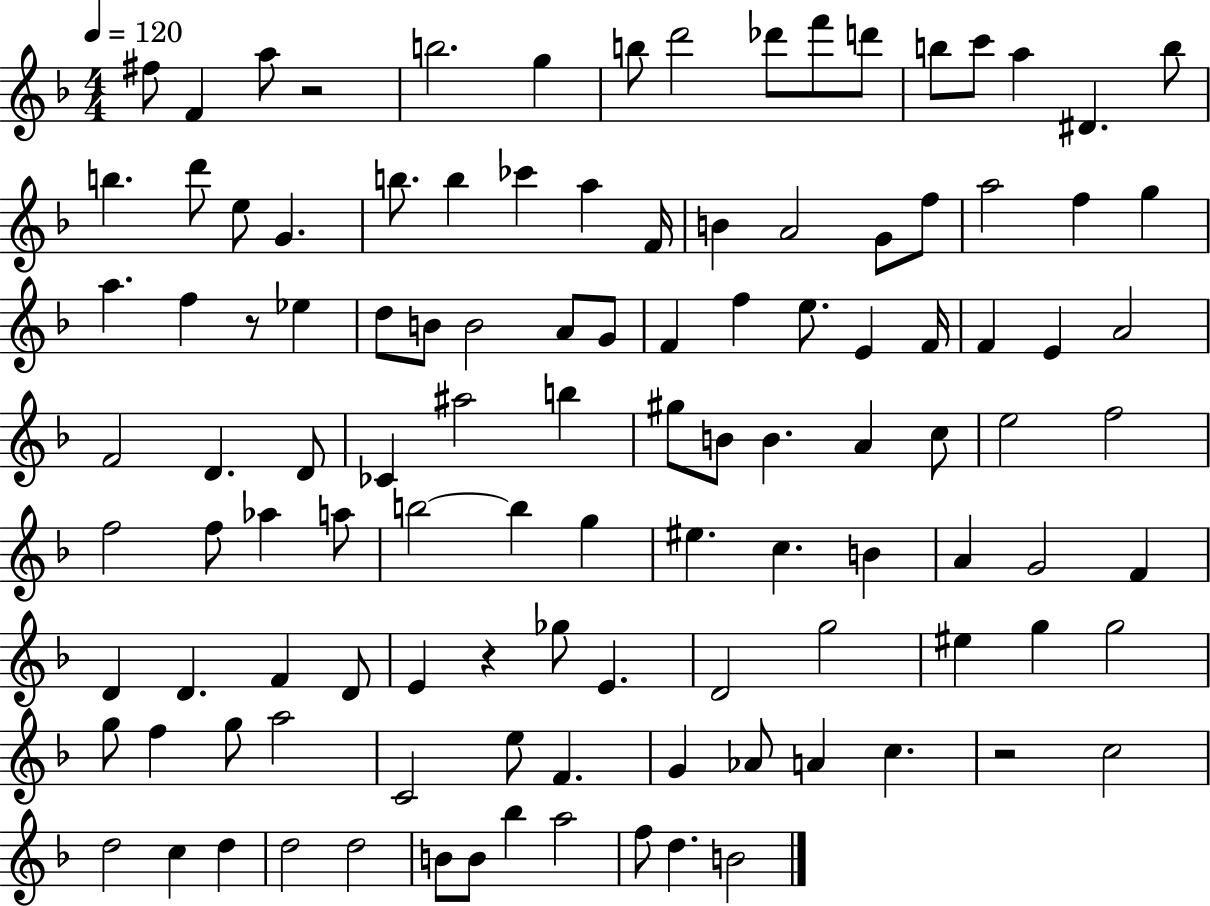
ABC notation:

X:1
T:
M:4/4
L:1/8
Q:1/4=120
K:F
^f =F2 a z4 | =b6 g2 | =b d'4 _d' f' =d' | =b c' a2 ^D3 =b |
=b3 d' e G3 | =b3/2 =b2 _c'2 a2 F/2 | =B2 A4 G f | a4 f2 g2 |
a3 f2 z _e2 | d =B =B4 A G | F2 f2 e3/2 E2 F/2 | F2 E2 A4 |
F4 D3 D | _C2 ^a4 =b2 | ^g =B =B3 A2 c | e4 f4 |
f4 f _a2 =a | =b4- =b2 g2 | ^e3 c3 =B2 | A2 G4 F2 |
D2 D3 F2 D | E2 z2 _g E3 | D4 g4 | ^e2 g2 g4 |
g f2 g a4 | C4 e F3 | G2 _A =A2 c3 | z4 c4 |
d4 c2 d2 | d4 d4 | =B =B _b2 a4 | f d3 =B4 |]